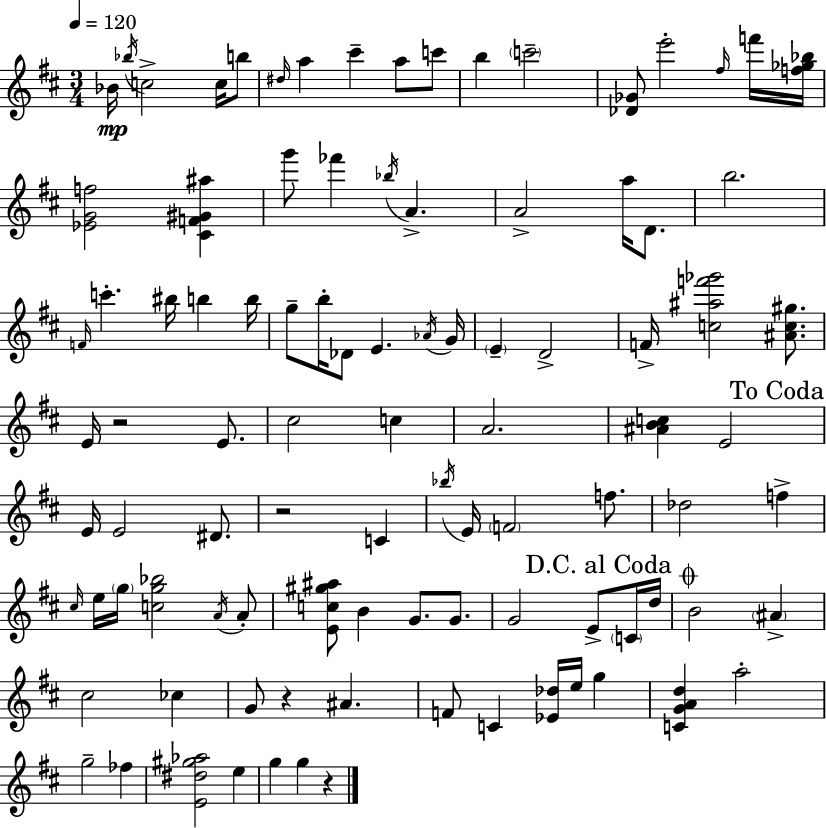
{
  \clef treble
  \numericTimeSignature
  \time 3/4
  \key d \major
  \tempo 4 = 120
  bes'16\mp \acciaccatura { bes''16 } c''2-> c''16 b''8 | \grace { dis''16 } a''4 cis'''4-- a''8 c'''8 | b''4 \parenthesize c'''2-- | <des' ges'>8 e'''2-. \grace { fis''16 } f'''16 <f'' ges'' bes''>16 | \break <ees' g' f''>2 <cis' f' gis' ais''>4 | g'''8 fes'''4 \acciaccatura { bes''16 } a'4.-> | a'2-> a''16 d'8. | b''2. | \break \grace { f'16 } c'''4.-. bis''16 b''4 b''16 | g''8-- b''16-. des'8 e'4. \acciaccatura { aes'16 } g'16 | \parenthesize e'4-- d'2-> | f'16-> <c'' ais'' f''' ges'''>2 <ais' c'' gis''>8. | \break e'16 r2 e'8. | cis''2 c''4 | a'2. | <ais' b' c''>4 e'2 | \break \once \override Score.RehearsalMark.break-visibility = #begin-of-line-invisible \once \override Score.RehearsalMark.self-alignment-X = #RIGHT \mark "To Coda" e'16 e'2 dis'8. | r2 c'4 | \acciaccatura { bes''16 } e'16 \parenthesize f'2 f''8. | des''2 f''4-> | \break \grace { cis''16 } e''16 \parenthesize g''16 <c'' g'' bes''>2 \acciaccatura { a'16 } a'8-. | <e' c'' gis'' ais''>8 b'4 g'8. g'8. | g'2 e'8-> \parenthesize c'16 d''16 | \once \override Score.RehearsalMark.break-visibility = #begin-of-line-invisible \once \override Score.RehearsalMark.self-alignment-X = #RIGHT \mark "D.C. al Coda" <>^\markup { \musicglyph "scripts.coda" } b'2 \parenthesize ais'4-> | \break cis''2 ces''4 | g'8 r4 ais'4. | f'8 c'4 <ees' des''>16 e''16 g''4 | <c' g' a' d''>4 a''2-. | \break g''2-- fes''4 | <e' dis'' gis'' aes''>2 e''4 | g''4 g''4 r4 | \bar "|."
}